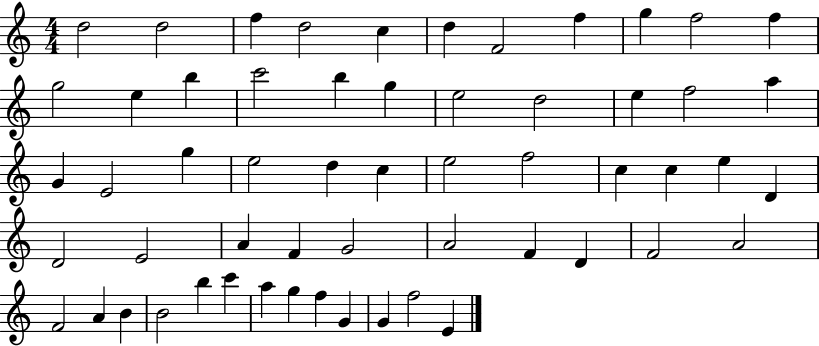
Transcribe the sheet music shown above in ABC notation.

X:1
T:
M:4/4
L:1/8
K:C
d4 d4 | f2 d4 c2 | d2 F4 f2 | g2 f4 f2 |
g4 e2 b2 | c'4 b2 g2 | e4 d4 | e2 f4 a2 |
G2 E4 g2 | e4 d2 c2 | e4 f4 | c2 c2 e2 D2 |
D4 E4 | A2 F2 G4 | A4 F2 D2 | F4 A4 |
F4 A2 B2 | B4 b2 c'2 | a2 g2 f2 G2 | G2 f4 E2 |]